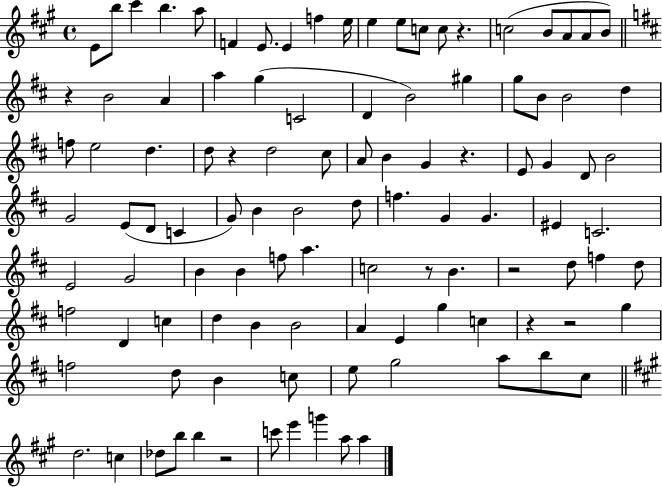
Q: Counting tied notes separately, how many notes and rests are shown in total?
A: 107